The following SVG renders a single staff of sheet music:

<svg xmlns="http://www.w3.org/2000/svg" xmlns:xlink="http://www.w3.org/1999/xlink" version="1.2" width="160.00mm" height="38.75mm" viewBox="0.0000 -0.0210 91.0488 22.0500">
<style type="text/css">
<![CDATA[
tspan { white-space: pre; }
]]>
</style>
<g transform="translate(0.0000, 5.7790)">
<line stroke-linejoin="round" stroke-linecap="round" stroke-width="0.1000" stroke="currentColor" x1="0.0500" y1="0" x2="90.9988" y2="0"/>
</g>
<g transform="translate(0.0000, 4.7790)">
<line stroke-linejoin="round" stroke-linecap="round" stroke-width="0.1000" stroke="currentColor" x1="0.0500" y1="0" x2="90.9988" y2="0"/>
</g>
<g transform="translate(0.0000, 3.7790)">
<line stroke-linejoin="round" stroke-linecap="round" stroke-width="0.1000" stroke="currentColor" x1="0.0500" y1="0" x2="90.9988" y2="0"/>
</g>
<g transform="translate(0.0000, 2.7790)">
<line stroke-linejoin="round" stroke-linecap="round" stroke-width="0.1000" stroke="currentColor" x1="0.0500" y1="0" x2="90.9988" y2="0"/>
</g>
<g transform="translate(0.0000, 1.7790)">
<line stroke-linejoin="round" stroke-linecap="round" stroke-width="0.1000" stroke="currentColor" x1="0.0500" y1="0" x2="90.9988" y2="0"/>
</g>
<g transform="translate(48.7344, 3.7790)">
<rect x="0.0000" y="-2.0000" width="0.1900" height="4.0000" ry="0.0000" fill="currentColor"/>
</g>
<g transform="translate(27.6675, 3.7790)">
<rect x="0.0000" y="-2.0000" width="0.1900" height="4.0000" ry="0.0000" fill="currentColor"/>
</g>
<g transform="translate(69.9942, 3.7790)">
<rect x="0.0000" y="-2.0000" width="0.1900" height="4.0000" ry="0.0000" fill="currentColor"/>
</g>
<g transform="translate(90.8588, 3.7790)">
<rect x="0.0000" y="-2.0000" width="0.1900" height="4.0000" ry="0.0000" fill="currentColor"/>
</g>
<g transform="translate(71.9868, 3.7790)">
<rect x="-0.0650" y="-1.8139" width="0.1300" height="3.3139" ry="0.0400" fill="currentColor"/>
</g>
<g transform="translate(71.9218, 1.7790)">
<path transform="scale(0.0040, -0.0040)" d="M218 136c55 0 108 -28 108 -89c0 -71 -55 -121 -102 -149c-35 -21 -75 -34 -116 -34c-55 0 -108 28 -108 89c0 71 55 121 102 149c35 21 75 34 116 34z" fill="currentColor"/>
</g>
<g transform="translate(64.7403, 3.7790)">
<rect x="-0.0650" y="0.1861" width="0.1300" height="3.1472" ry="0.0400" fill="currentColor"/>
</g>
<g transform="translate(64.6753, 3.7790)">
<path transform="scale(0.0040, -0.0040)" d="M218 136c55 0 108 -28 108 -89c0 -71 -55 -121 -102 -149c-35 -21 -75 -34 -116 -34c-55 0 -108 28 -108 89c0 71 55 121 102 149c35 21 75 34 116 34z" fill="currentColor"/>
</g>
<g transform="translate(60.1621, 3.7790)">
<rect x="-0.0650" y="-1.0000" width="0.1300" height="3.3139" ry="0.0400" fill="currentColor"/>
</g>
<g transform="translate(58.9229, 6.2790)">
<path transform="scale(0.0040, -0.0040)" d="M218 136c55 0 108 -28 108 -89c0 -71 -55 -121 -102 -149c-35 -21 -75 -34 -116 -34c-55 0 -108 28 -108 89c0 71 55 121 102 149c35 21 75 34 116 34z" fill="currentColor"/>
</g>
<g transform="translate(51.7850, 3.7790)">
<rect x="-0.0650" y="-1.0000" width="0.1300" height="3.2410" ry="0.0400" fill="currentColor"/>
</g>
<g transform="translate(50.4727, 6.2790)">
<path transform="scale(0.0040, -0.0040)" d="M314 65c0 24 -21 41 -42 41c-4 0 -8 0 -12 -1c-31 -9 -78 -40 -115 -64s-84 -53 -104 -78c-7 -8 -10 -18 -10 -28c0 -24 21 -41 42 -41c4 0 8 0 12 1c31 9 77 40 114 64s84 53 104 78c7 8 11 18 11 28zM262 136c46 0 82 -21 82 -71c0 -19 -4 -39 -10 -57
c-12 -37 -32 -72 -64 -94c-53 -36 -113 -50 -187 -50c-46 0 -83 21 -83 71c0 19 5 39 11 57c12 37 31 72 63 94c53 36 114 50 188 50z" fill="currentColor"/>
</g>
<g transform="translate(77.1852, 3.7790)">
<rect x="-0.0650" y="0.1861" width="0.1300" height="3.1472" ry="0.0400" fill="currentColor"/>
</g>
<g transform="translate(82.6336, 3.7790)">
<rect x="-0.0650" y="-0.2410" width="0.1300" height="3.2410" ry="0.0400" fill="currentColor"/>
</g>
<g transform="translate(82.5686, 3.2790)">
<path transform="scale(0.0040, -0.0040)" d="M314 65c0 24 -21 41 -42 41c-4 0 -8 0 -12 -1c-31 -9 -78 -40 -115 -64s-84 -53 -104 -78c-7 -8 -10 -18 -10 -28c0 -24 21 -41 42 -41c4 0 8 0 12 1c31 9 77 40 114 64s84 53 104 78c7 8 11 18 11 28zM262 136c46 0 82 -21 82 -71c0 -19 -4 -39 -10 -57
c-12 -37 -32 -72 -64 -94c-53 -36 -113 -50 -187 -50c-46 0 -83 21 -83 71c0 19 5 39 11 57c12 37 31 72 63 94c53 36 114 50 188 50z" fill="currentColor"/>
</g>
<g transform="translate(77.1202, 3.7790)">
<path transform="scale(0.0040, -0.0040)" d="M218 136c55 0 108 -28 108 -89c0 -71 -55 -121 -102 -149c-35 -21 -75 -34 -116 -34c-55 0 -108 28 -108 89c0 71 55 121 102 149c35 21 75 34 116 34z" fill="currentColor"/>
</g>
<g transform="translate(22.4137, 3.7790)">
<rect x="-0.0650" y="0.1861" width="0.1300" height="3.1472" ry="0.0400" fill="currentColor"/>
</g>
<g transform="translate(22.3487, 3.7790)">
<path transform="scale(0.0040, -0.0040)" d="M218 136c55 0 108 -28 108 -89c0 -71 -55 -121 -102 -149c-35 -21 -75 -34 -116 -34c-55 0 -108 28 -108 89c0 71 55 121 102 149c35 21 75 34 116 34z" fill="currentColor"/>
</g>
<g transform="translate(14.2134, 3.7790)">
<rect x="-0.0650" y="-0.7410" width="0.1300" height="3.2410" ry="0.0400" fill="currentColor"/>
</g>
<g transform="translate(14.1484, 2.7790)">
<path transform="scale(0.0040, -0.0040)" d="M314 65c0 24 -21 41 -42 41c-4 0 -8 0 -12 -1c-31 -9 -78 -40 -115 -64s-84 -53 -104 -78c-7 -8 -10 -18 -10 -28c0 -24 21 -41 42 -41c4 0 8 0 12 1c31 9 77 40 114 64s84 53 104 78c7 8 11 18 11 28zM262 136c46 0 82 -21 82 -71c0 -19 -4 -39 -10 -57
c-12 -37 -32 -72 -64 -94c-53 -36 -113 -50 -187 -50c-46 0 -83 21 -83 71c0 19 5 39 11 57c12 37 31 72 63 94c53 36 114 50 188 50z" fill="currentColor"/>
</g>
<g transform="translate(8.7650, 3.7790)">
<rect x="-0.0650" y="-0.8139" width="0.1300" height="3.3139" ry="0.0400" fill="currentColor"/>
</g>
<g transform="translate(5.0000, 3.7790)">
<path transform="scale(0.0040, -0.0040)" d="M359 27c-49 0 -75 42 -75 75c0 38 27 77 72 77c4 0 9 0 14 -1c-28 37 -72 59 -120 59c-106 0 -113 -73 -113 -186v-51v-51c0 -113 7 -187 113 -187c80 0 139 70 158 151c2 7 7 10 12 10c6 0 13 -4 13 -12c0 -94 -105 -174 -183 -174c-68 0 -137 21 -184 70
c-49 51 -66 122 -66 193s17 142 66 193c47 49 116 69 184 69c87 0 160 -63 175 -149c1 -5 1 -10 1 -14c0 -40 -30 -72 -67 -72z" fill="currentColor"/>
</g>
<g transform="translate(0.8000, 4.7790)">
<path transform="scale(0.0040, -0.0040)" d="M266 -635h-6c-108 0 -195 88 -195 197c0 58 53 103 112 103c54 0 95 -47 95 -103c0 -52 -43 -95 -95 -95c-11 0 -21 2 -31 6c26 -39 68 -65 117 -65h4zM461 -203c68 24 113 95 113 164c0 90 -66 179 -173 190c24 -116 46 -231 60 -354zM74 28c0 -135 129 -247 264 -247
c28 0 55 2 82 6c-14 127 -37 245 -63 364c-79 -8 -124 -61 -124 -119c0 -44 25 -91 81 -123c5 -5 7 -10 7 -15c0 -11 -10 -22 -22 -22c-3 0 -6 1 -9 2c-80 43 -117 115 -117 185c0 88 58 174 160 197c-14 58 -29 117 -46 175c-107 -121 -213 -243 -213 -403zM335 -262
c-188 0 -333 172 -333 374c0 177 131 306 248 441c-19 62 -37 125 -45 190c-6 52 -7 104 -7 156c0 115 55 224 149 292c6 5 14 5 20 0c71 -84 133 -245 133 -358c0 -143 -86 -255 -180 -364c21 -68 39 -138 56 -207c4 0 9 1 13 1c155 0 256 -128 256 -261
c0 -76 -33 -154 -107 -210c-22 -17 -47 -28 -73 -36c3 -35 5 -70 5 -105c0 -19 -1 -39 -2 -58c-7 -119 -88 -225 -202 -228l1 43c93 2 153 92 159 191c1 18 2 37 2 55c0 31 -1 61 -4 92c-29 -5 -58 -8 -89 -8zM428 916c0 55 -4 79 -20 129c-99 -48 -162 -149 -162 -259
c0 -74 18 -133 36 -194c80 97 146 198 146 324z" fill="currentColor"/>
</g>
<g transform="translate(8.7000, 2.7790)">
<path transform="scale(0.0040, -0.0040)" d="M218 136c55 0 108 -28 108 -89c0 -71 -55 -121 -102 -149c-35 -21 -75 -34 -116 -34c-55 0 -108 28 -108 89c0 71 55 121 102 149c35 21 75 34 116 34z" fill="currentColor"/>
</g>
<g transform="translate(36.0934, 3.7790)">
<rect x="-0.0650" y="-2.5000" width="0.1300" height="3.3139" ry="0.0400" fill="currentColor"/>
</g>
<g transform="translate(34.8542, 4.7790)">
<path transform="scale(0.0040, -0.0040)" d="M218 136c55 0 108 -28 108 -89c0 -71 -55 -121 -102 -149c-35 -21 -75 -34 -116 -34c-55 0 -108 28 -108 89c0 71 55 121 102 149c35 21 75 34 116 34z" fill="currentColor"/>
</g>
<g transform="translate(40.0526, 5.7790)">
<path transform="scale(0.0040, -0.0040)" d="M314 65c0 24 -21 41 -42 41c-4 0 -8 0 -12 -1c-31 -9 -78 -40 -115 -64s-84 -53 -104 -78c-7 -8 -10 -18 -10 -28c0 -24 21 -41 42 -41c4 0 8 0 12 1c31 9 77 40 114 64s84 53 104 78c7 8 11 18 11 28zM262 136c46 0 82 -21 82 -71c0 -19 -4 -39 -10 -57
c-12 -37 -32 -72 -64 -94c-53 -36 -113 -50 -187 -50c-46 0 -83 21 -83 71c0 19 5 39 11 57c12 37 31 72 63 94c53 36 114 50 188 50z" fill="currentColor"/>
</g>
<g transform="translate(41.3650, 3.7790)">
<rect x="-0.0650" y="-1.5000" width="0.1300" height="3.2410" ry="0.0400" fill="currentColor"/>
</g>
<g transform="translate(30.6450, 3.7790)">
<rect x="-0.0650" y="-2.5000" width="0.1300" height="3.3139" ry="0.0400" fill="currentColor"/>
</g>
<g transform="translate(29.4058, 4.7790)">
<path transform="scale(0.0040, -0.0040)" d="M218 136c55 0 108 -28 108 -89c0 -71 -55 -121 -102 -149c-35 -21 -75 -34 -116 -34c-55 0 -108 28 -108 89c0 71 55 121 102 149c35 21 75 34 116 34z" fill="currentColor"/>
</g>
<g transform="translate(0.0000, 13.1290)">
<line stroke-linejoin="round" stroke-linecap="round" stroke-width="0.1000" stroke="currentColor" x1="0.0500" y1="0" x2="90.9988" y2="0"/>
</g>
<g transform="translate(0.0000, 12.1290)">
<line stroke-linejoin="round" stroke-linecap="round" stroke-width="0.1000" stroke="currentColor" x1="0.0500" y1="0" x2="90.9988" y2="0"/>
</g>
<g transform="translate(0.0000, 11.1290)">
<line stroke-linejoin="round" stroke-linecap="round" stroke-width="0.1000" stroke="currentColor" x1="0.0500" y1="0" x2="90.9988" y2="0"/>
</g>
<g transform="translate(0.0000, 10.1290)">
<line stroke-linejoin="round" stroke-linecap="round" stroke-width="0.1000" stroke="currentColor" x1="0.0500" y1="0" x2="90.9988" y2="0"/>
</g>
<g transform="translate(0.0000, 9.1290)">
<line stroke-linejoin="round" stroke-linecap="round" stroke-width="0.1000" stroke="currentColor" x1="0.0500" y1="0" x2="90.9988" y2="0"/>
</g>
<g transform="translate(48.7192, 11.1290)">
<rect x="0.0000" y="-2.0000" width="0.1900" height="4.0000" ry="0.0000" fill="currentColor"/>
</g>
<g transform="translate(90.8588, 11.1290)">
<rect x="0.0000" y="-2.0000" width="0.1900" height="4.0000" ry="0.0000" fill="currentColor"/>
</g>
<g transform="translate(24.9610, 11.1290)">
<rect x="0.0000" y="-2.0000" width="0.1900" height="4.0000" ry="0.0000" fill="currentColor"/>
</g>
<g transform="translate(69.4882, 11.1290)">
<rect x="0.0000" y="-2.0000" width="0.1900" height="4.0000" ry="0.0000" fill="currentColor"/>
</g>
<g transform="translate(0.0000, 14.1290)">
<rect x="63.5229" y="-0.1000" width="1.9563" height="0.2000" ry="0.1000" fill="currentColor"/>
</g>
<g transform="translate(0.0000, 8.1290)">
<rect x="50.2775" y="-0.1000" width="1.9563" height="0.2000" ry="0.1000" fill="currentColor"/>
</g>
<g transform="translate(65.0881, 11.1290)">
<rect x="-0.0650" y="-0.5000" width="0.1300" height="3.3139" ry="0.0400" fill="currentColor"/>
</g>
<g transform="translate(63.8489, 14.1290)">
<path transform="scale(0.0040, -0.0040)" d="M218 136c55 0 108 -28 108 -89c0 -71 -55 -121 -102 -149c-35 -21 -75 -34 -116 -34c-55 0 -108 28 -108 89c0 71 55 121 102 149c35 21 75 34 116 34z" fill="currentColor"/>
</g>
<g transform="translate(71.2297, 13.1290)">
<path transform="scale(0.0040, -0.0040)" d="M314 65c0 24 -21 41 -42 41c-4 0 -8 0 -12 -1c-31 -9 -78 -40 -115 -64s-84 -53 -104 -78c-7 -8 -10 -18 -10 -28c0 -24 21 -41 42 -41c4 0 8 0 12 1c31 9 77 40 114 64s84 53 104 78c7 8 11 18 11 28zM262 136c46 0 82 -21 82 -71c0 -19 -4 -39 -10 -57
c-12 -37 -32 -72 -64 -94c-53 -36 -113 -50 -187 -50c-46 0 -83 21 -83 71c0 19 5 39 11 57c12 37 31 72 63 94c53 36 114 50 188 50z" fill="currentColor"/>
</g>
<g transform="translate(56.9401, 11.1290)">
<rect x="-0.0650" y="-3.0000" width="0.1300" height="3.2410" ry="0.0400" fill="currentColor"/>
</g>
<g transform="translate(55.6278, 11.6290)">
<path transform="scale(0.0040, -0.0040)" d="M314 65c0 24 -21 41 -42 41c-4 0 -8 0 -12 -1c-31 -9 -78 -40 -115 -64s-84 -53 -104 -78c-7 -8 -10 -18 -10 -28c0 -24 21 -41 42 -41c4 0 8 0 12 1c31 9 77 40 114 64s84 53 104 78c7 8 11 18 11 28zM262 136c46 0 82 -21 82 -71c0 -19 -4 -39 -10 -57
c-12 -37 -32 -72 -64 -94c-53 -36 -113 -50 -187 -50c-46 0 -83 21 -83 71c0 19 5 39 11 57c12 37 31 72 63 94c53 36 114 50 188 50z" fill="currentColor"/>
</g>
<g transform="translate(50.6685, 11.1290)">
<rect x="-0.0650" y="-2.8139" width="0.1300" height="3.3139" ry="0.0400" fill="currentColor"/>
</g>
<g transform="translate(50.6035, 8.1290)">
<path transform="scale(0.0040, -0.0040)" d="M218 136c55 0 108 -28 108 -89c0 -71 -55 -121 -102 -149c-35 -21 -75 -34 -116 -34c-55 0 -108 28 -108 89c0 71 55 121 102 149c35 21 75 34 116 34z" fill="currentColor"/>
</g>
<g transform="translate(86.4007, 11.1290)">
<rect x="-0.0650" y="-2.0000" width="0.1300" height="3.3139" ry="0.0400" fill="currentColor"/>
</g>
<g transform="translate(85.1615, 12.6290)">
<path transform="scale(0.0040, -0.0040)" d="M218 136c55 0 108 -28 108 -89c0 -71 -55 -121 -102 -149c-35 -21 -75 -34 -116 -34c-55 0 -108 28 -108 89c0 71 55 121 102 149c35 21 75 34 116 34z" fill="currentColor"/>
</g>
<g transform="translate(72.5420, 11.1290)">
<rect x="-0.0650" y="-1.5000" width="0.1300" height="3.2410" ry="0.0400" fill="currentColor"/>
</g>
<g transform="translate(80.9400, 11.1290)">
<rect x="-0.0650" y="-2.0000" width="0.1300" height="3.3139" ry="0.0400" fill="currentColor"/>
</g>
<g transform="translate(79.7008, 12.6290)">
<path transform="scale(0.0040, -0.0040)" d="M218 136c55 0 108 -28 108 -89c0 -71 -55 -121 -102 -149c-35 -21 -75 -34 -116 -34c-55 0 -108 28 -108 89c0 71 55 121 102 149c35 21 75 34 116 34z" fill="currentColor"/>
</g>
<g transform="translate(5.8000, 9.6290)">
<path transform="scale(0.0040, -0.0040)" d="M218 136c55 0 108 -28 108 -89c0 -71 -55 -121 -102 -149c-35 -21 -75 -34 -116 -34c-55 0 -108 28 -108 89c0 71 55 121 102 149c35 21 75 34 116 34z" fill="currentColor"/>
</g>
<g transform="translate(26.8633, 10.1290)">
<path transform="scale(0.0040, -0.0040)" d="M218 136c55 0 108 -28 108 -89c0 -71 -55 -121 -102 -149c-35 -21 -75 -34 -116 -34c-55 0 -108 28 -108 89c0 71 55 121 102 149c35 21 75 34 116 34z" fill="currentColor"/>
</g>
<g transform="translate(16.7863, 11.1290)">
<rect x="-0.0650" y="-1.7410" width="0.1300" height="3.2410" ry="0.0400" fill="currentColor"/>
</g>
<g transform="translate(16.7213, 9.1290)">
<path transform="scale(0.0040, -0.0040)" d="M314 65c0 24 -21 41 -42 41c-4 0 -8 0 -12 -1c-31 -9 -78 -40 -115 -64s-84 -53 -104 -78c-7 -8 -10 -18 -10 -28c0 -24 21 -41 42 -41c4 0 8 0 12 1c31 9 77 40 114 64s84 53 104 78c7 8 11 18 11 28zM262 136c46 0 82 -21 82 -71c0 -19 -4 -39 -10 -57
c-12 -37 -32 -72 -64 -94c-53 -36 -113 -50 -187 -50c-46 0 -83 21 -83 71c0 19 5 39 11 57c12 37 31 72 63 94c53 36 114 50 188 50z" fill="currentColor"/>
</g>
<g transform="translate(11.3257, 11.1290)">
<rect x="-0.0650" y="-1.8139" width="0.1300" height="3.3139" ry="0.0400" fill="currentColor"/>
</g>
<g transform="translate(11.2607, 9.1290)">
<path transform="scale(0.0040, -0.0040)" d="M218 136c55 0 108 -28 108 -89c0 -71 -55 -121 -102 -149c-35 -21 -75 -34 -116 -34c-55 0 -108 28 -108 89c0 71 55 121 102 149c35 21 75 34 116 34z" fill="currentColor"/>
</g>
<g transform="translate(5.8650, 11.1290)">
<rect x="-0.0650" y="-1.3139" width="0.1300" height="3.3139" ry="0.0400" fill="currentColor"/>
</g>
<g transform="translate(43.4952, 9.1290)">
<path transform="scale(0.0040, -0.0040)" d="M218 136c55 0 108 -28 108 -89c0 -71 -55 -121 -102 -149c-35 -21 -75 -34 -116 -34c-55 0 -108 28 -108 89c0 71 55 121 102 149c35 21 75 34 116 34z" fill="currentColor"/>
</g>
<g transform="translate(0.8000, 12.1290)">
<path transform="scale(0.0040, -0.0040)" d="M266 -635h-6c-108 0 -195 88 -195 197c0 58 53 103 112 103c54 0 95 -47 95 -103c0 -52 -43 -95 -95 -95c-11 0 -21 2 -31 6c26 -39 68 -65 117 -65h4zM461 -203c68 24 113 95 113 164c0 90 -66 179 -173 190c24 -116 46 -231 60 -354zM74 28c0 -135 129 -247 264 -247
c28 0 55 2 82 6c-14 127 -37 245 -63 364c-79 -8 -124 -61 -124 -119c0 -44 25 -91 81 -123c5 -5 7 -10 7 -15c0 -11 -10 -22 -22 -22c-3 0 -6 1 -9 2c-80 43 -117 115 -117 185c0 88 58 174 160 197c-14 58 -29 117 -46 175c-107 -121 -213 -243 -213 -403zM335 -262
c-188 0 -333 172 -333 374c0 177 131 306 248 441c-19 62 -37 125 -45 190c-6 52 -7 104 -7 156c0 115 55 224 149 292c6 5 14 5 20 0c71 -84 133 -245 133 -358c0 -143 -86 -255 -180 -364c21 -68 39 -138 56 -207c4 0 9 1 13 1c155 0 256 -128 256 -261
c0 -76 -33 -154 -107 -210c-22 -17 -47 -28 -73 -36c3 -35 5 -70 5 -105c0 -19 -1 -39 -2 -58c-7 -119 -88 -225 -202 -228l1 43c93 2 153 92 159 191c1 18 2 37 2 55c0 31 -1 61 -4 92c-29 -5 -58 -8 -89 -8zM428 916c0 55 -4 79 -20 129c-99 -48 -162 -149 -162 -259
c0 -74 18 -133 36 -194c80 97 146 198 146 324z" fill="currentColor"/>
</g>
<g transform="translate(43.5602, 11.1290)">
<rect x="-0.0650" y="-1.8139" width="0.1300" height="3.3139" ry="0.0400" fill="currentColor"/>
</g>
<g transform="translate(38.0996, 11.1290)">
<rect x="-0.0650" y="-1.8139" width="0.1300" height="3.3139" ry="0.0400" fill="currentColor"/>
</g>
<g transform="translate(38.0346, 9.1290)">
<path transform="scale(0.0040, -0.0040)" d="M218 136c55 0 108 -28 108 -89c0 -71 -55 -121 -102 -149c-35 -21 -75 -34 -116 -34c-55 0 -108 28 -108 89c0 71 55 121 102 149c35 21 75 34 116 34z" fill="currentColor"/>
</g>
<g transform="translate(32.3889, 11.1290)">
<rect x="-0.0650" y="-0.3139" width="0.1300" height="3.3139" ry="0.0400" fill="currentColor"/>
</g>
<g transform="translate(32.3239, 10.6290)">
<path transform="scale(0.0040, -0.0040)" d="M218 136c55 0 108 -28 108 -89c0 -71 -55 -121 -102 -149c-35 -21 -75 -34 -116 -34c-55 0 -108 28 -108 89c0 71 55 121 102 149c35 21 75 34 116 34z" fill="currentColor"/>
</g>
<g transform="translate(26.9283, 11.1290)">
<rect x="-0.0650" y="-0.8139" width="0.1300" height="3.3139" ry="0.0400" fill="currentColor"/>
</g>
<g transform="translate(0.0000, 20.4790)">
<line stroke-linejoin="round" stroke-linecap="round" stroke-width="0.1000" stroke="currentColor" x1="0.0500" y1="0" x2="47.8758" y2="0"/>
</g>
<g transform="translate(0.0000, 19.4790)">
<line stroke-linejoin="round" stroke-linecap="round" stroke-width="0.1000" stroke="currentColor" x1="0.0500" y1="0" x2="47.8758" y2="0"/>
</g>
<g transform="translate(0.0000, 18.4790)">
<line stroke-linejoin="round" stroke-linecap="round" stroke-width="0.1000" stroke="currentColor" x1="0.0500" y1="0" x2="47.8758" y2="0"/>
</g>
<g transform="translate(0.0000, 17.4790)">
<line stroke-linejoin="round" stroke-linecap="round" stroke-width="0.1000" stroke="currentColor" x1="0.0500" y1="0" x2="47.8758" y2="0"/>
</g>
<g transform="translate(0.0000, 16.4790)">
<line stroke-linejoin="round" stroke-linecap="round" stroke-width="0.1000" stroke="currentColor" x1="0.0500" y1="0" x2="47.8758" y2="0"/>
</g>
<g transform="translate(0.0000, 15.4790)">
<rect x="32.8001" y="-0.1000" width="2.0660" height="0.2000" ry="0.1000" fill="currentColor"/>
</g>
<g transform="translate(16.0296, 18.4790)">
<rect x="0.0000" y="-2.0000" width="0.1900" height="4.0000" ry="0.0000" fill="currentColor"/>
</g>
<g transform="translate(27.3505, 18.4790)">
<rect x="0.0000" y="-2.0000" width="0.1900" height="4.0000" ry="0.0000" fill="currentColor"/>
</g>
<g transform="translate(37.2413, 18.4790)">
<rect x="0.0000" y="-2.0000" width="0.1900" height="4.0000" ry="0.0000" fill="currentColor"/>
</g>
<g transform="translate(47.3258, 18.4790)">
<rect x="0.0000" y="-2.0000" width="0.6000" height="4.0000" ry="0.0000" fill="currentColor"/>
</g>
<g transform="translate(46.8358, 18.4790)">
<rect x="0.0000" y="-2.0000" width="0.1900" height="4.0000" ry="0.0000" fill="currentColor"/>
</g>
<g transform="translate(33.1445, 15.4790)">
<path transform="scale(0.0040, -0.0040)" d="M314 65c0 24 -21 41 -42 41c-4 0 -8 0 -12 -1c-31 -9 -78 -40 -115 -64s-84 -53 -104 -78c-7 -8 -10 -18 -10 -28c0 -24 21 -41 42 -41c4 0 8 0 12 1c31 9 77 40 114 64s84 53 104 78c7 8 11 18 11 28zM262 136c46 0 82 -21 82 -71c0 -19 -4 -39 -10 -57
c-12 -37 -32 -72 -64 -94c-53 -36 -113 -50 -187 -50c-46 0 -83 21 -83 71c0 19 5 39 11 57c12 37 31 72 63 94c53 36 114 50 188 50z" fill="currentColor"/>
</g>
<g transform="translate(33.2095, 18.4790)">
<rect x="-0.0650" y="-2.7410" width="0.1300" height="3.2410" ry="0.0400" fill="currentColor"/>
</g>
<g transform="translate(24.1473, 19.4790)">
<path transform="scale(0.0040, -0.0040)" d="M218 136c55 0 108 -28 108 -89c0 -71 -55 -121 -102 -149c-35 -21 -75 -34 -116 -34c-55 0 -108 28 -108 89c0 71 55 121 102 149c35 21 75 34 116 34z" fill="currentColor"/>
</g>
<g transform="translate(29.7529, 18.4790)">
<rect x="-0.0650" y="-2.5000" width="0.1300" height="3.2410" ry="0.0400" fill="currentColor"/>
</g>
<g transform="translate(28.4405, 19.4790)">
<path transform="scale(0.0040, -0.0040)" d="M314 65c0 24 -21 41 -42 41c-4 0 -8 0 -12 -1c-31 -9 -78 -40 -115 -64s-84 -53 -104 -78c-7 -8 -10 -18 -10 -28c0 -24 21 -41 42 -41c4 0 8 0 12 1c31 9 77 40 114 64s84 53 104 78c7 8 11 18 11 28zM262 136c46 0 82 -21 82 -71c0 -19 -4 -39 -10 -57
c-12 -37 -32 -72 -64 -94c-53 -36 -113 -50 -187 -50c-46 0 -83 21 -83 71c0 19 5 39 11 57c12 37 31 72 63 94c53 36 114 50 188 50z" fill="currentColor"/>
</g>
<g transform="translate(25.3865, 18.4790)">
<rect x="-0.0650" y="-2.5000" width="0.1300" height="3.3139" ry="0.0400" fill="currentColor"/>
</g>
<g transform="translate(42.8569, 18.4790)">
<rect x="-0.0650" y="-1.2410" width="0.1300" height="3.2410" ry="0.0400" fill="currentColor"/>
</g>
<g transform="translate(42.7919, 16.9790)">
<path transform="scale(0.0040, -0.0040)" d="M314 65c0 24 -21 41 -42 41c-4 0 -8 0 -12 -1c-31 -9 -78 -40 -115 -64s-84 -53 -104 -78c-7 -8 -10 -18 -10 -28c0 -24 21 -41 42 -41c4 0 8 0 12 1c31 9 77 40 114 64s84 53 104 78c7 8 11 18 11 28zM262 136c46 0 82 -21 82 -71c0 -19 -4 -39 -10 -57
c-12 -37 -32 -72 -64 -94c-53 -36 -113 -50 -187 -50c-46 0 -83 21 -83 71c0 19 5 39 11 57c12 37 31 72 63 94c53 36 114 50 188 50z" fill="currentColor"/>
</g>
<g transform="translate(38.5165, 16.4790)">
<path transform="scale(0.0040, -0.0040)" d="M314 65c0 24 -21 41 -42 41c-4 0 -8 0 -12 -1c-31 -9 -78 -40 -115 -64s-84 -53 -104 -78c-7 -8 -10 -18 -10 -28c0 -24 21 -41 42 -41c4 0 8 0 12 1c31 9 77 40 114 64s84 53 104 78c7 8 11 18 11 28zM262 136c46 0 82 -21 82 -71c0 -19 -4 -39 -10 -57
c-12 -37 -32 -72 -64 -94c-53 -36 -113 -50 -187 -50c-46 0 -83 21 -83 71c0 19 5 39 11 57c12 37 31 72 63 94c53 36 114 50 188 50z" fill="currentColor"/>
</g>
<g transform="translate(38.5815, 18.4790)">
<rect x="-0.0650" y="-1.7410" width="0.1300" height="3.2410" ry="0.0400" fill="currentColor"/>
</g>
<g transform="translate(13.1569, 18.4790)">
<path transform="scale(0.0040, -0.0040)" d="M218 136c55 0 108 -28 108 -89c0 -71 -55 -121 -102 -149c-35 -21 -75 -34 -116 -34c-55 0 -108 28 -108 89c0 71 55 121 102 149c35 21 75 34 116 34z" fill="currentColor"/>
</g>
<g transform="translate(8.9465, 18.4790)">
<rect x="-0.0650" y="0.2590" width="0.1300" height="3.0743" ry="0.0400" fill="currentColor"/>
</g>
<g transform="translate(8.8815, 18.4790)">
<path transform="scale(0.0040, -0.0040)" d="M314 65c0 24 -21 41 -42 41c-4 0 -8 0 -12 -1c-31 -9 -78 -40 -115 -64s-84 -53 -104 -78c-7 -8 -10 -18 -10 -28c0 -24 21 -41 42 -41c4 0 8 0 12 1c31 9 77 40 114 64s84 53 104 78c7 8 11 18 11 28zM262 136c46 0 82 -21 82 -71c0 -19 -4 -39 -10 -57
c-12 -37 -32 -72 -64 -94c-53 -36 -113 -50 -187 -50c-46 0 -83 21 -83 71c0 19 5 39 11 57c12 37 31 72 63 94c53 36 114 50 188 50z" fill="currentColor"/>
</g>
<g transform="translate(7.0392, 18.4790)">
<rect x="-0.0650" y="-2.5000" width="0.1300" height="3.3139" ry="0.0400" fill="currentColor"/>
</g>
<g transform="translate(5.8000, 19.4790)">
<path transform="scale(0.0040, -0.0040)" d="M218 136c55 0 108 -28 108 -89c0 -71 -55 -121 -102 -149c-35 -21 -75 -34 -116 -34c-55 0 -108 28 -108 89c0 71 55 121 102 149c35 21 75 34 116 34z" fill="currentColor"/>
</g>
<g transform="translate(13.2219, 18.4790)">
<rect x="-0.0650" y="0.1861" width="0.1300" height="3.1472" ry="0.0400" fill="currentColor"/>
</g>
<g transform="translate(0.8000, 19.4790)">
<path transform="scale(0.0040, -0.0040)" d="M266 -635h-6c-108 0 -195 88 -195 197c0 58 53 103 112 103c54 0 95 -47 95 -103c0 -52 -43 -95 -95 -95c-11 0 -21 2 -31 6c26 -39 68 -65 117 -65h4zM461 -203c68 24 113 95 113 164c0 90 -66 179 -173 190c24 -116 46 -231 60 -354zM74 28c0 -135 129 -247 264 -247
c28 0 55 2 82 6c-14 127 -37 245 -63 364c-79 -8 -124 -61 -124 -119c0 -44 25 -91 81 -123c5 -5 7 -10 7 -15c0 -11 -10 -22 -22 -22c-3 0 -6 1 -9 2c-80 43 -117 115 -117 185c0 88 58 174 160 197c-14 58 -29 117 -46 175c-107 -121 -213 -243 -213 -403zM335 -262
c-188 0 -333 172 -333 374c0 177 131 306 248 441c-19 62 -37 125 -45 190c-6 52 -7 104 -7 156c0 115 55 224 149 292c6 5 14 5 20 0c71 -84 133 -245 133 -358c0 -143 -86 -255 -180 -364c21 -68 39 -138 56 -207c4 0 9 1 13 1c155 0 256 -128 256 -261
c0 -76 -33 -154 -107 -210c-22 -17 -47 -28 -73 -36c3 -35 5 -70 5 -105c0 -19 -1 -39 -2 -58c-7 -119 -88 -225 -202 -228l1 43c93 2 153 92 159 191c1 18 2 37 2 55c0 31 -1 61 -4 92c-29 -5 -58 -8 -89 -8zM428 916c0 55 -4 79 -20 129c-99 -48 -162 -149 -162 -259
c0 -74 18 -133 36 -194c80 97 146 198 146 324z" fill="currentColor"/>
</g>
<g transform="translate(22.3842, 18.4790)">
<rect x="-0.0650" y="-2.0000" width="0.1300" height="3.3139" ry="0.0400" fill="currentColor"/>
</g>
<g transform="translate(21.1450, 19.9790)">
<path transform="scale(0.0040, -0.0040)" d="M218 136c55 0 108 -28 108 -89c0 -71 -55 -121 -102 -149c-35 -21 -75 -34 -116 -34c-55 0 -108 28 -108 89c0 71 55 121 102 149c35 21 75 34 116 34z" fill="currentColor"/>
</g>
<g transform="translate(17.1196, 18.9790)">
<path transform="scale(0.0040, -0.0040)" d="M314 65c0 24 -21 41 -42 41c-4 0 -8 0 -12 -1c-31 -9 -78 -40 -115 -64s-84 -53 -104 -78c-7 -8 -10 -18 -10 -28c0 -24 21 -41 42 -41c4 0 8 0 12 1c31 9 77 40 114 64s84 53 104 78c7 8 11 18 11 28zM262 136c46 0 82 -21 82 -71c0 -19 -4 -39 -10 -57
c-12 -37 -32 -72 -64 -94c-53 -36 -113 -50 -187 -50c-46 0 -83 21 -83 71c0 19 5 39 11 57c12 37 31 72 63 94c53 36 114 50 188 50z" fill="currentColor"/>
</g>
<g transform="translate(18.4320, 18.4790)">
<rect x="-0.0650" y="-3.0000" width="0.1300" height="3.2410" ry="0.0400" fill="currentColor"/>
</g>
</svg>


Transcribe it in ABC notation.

X:1
T:
M:C
L:1/8
K:C
d2 d4 B2 | G2 G2 E4 | D4 D2 B2 | f2 B2 c4 |
e2 f2 f4 | d2 c2 f2 f2 | a2 A4 C2 | E4 F2 F2 |
G2 B4 B2 | A4 F2 G2 | G4 a4 | f4 e4 |]